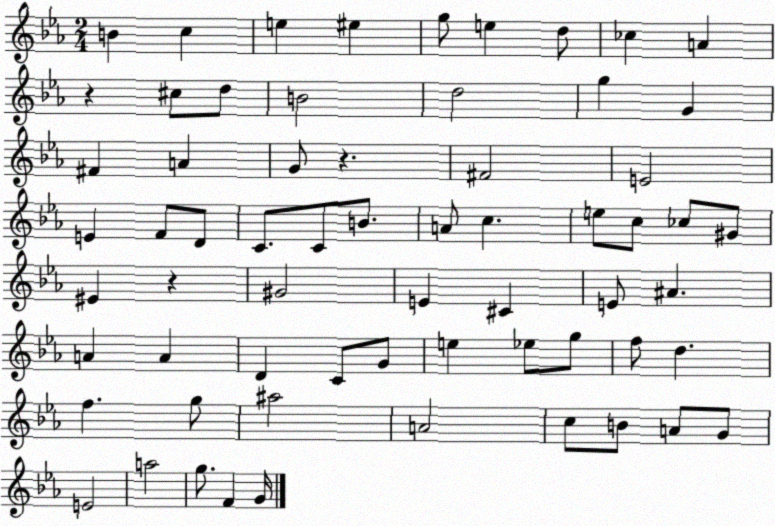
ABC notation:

X:1
T:
M:2/4
L:1/8
K:Eb
=B2 c2 | =e2 ^e2 | g =e2 d | _c2 =A2 |
z2 ^c d | =B4 | d4 | g2 G2 |
^F2 =A2 | G z3 | ^F4 | =E4 |
=E2 F D | C3/2 C =B3/2 | =A c3 | =e c _c ^G |
^E2 z2 | ^G4 | =E2 ^C2 | =E ^A3 |
=A2 =A2 | D2 C G | =e2 _e g | f d3 |
f3 g | ^a4 | =A4 | c =B =A G |
=E4 | =a4 | g3/2 F2 G/2 |]